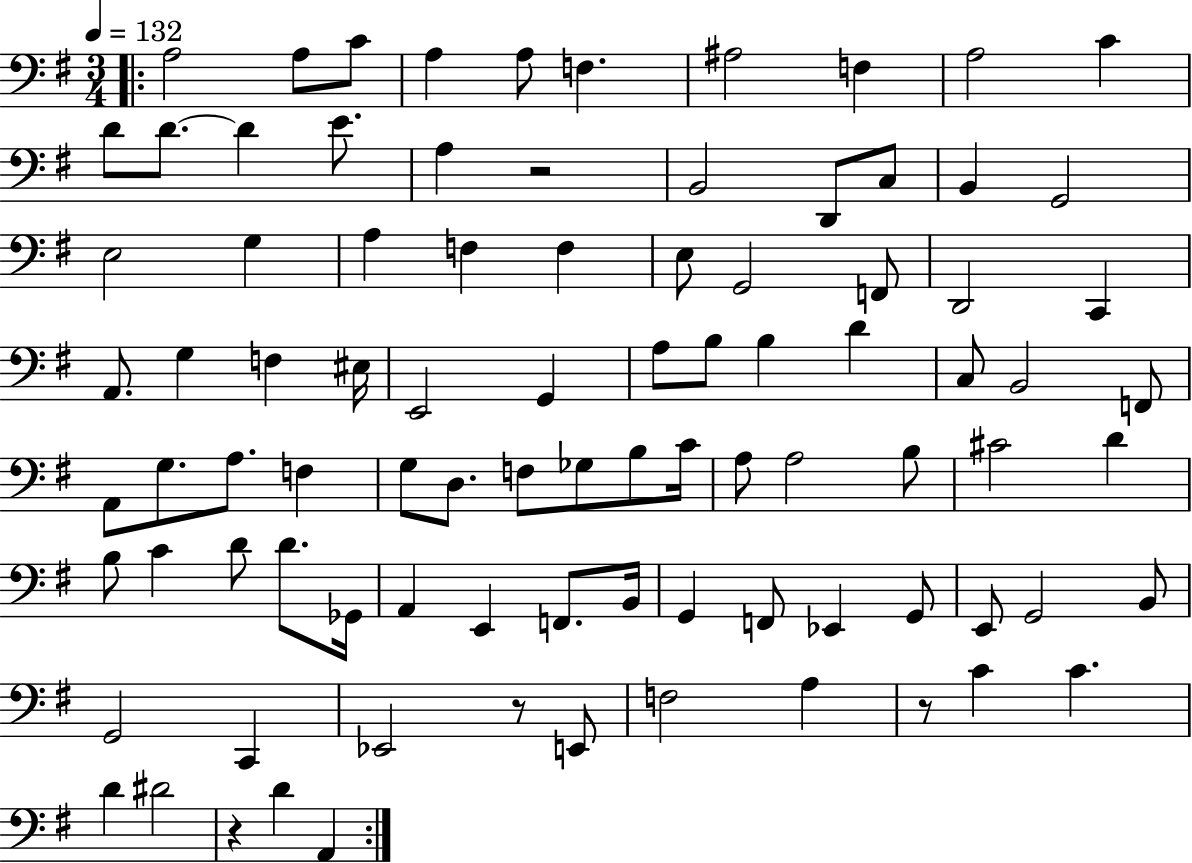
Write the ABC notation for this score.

X:1
T:
M:3/4
L:1/8
Q:1/4=132
K:G clef=bass
|: A,4 A, C | A,2 A, =F,3 | ^A,4 =F,2 | A,4 C2 |
D D3/2- D2 E3/2 | A,2 z4 | B,,4 D,, C, | B,,2 G,,4 |
E,4 G,2 | A,2 =F,2 =F,2 | E, G,,4 =F,, | D,,4 C,,2 |
A,,3/2 G,2 =F,2 ^E,/2 | E,,4 G,,2 | A, B, B,2 D2 | C, B,,4 =F,, |
A,, G,3/2 A,3/2 =F,2 | G, D,3/2 =F, _G, B, C/2 | A, A,4 B, | ^C4 D2 |
B, C2 D D3/2 _G,,/2 | A,,2 E,,2 =F,,3/2 B,,/2 | G,,2 =F,, _E,,2 G,, | E,, G,,4 B,, |
G,,4 C,,2 | _E,,4 z =E,, | =F,4 A,2 | z C2 C3 |
D2 ^D4 | z2 D2 A,,2 :|